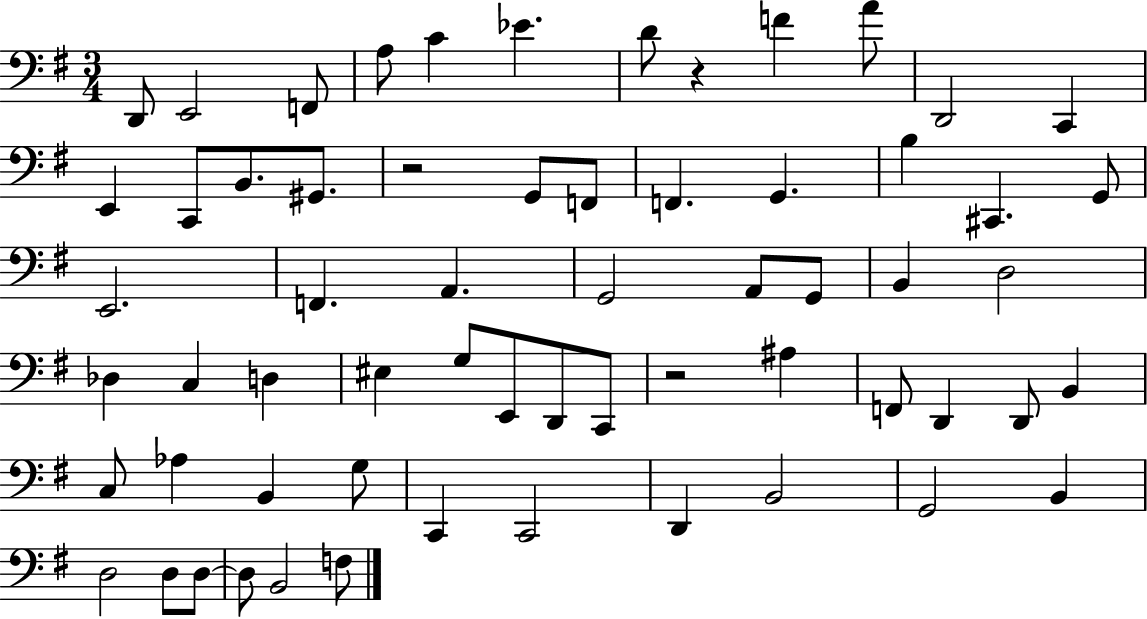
{
  \clef bass
  \numericTimeSignature
  \time 3/4
  \key g \major
  d,8 e,2 f,8 | a8 c'4 ees'4. | d'8 r4 f'4 a'8 | d,2 c,4 | \break e,4 c,8 b,8. gis,8. | r2 g,8 f,8 | f,4. g,4. | b4 cis,4. g,8 | \break e,2. | f,4. a,4. | g,2 a,8 g,8 | b,4 d2 | \break des4 c4 d4 | eis4 g8 e,8 d,8 c,8 | r2 ais4 | f,8 d,4 d,8 b,4 | \break c8 aes4 b,4 g8 | c,4 c,2 | d,4 b,2 | g,2 b,4 | \break d2 d8 d8~ | d8 b,2 f8 | \bar "|."
}